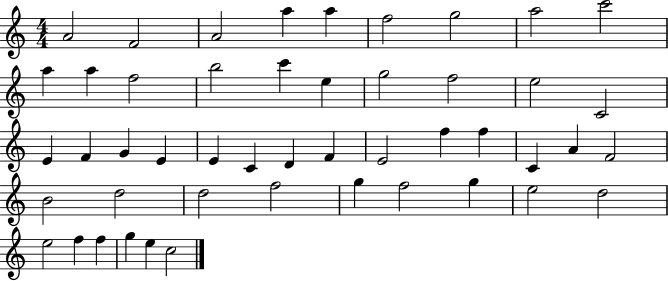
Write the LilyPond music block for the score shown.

{
  \clef treble
  \numericTimeSignature
  \time 4/4
  \key c \major
  a'2 f'2 | a'2 a''4 a''4 | f''2 g''2 | a''2 c'''2 | \break a''4 a''4 f''2 | b''2 c'''4 e''4 | g''2 f''2 | e''2 c'2 | \break e'4 f'4 g'4 e'4 | e'4 c'4 d'4 f'4 | e'2 f''4 f''4 | c'4 a'4 f'2 | \break b'2 d''2 | d''2 f''2 | g''4 f''2 g''4 | e''2 d''2 | \break e''2 f''4 f''4 | g''4 e''4 c''2 | \bar "|."
}